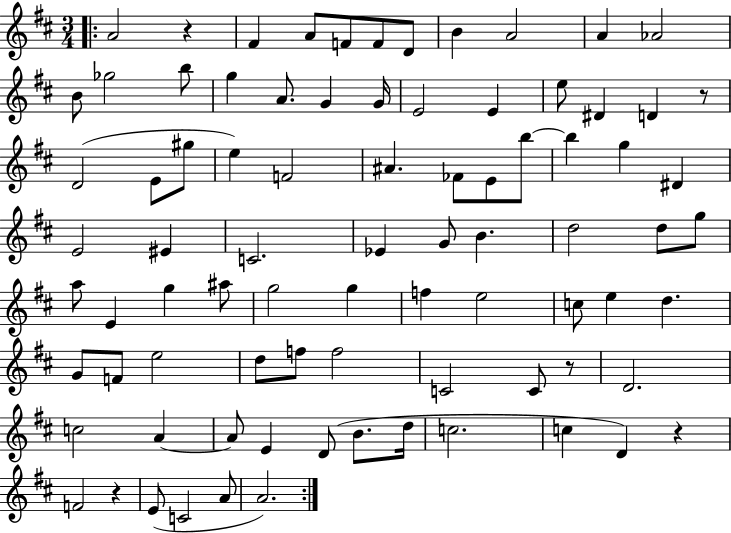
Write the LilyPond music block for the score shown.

{
  \clef treble
  \numericTimeSignature
  \time 3/4
  \key d \major
  \repeat volta 2 { \bar ".|:" a'2 r4 | fis'4 a'8 f'8 f'8 d'8 | b'4 a'2 | a'4 aes'2 | \break b'8 ges''2 b''8 | g''4 a'8. g'4 g'16 | e'2 e'4 | e''8 dis'4 d'4 r8 | \break d'2( e'8 gis''8 | e''4) f'2 | ais'4. fes'8 e'8 b''8~ | b''4 g''4 dis'4 | \break e'2 eis'4 | c'2. | ees'4 g'8 b'4. | d''2 d''8 g''8 | \break a''8 e'4 g''4 ais''8 | g''2 g''4 | f''4 e''2 | c''8 e''4 d''4. | \break g'8 f'8 e''2 | d''8 f''8 f''2 | c'2 c'8 r8 | d'2. | \break c''2 a'4~ | a'8 e'4 d'8( b'8. d''16 | c''2. | c''4 d'4) r4 | \break f'2 r4 | e'8( c'2 a'8 | a'2.) | }
}